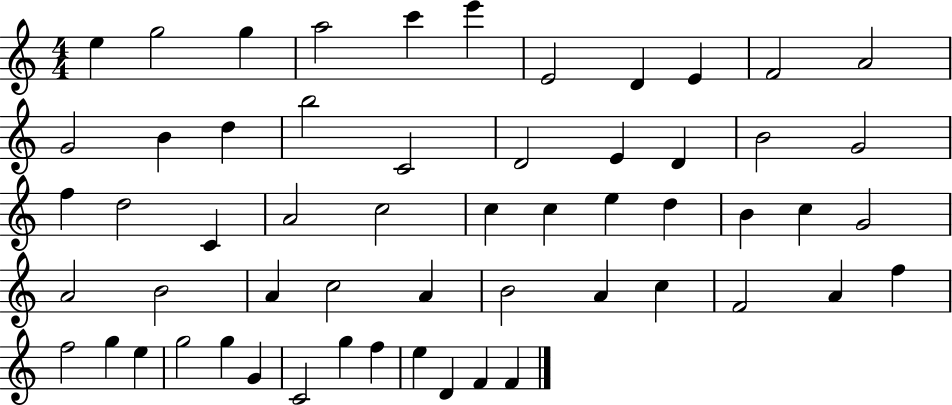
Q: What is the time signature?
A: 4/4